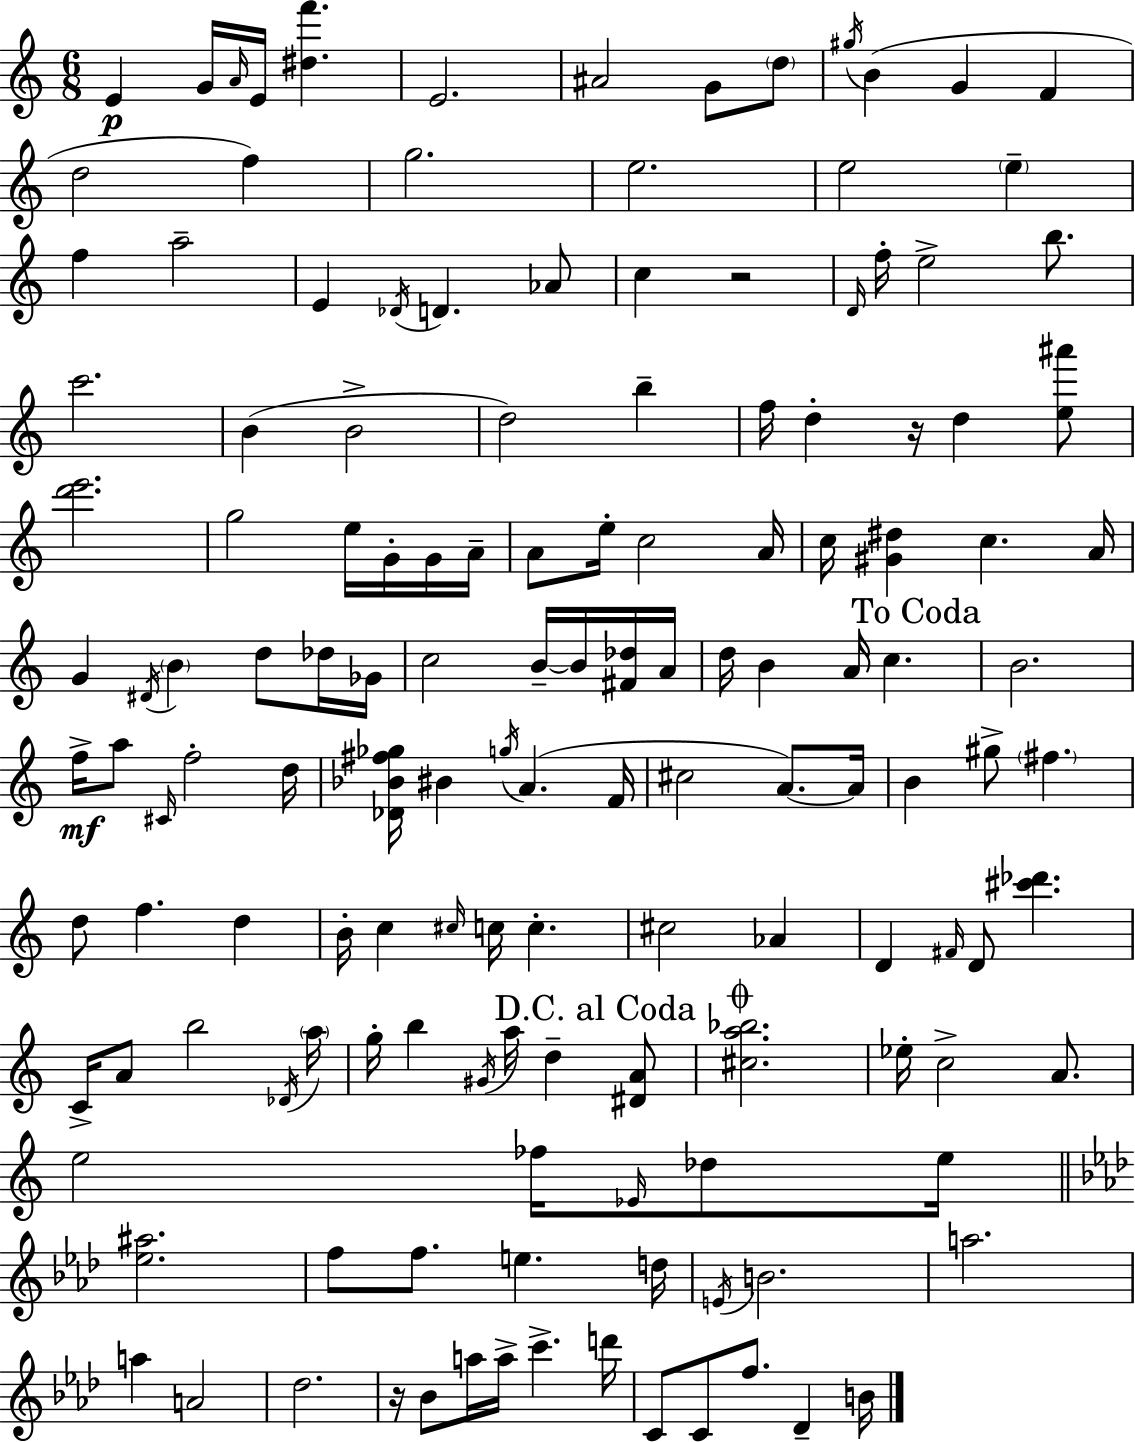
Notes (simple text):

E4/q G4/s {A4/s} E4/s [D#5,F6]/q. E4/h. A#4/h G4/e D5/e {G#5/s} B4/q G4/q F4/q D5/h F5/q G5/h. E5/h. E5/h E5/q F5/q A5/h E4/q {Db4/s} D4/q. Ab4/e C5/q R/h {D4/s} F5/s E5/h B5/e. C6/h. B4/q B4/h D5/h B5/q F5/s D5/q R/s D5/q [E5,A#6]/e [D6,E6]/h. G5/h E5/s G4/s G4/s A4/s A4/e E5/s C5/h A4/s C5/s [G#4,D#5]/q C5/q. A4/s G4/q {D#4/s} B4/q D5/e Db5/s Gb4/s C5/h B4/s B4/s [F#4,Db5]/s A4/s D5/s B4/q A4/s C5/q. B4/h. F5/s A5/e {C#4/s} F5/h D5/s [Db4,Bb4,F#5,Gb5]/s B#4/q {G5/s} A4/q. F4/s C#5/h A4/e. A4/s B4/q G#5/e F#5/q. D5/e F5/q. D5/q B4/s C5/q {C#5/s} C5/s C5/q. C#5/h Ab4/q D4/q {F#4/s} D4/e [C#6,Db6]/q. C4/s A4/e B5/h {Db4/s} A5/s G5/s B5/q {G#4/s} A5/s D5/q [D#4,A4]/e [C#5,A5,Bb5]/h. Eb5/s C5/h A4/e. E5/h Fb5/s {Eb4/s} Db5/e E5/s [Eb5,A#5]/h. F5/e F5/e. E5/q. D5/s {E4/s} B4/h. A5/h. A5/q A4/h Db5/h. R/s Bb4/e A5/s A5/s C6/q. D6/s C4/e C4/e F5/e. Db4/q B4/s